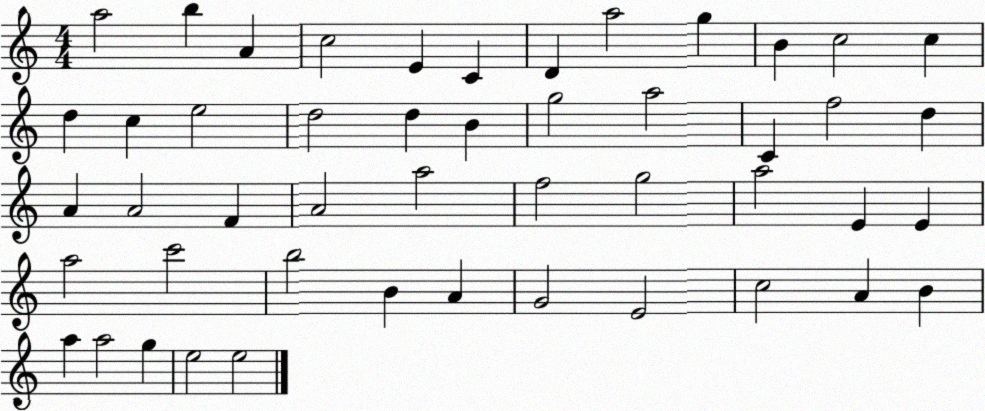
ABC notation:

X:1
T:
M:4/4
L:1/8
K:C
a4 b2 A2 | c4 E2 C2 | D2 a4 g2 | B2 c4 c2 |
d2 c2 e4 | d4 d2 B2 | g4 a4 | C2 f4 d2 |
A2 A4 F2 | A4 a4 | f4 g4 | a4 E2 E2 |
a4 c'4 | b4 B2 A2 | G4 E4 | c4 A2 B2 |
a2 a4 g2 | e4 e4 |]